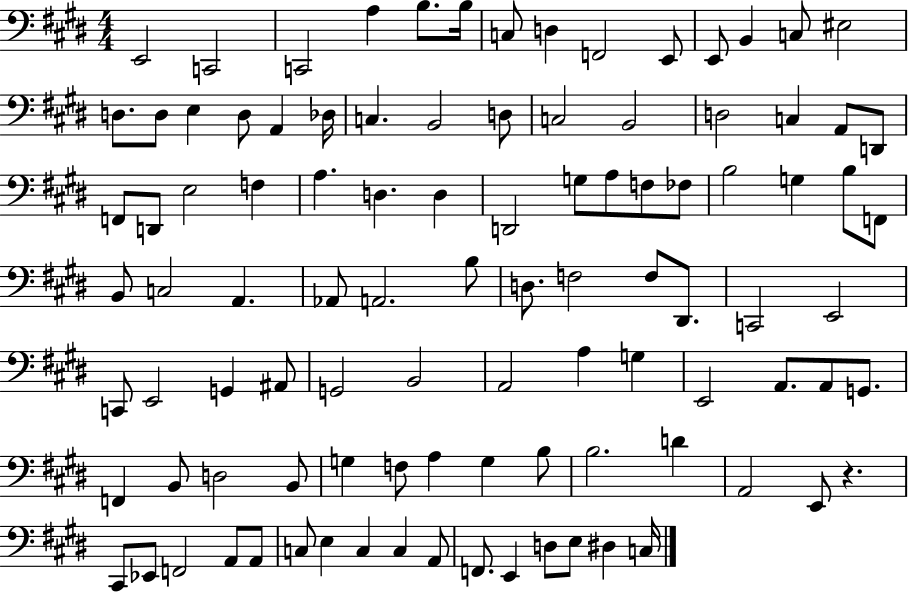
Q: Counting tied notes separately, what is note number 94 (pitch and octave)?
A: F2